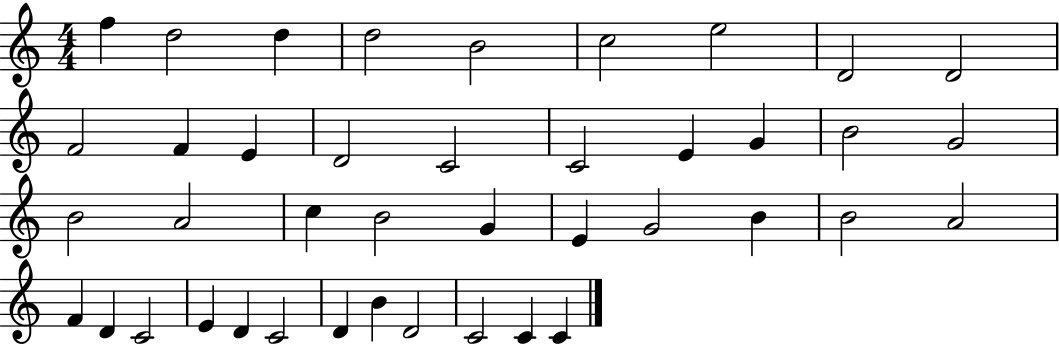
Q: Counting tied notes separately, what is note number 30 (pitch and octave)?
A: F4